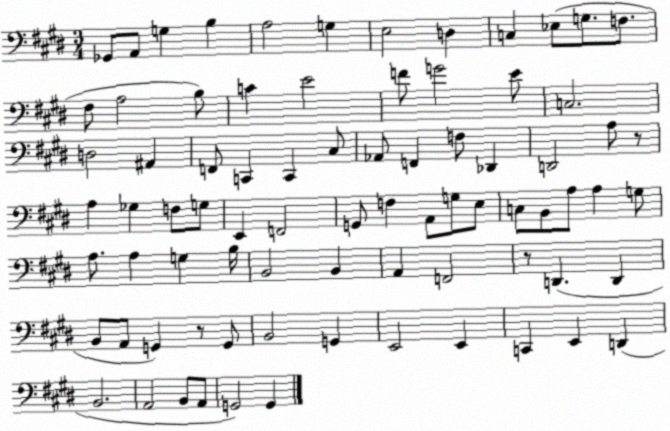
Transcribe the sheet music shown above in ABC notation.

X:1
T:
M:3/4
L:1/8
K:E clef=bass
_G,, A,, =G,2 B,2 | A,4 =G,2 | E,4 =D,2 | =C,2 (_E, =G,3/2 =F,3/2 |
F, A,4 B,) | =C2 E4 | =F =G4 E | =C,6 |
=D,4 ^A,,2 | =F,, =C,,2 =C,,2 ^C, | _A,, =F,,2 =F, _D,,2 | =D,,4 A, z |
A,2 _G,2 =F, =G, | E,,2 =F,,4 | =G,, =F,2 A,, =G, E, | =C, B,, A, A,2 =G, |
A,3/2 A,2 =G,2 B,/2 | B,,4 B,,2 | A,,2 =F,,4 | z (=D,,3 =D,,2 |
B,, A,, =G,,2) z =G,, | B,,4 =G,,2 | E,,4 E,,2 | =C,,2 E,,2 (=D,,2 |
B,,6 | A,,4 B,, A,, | =G,,4) =G,,2 |]